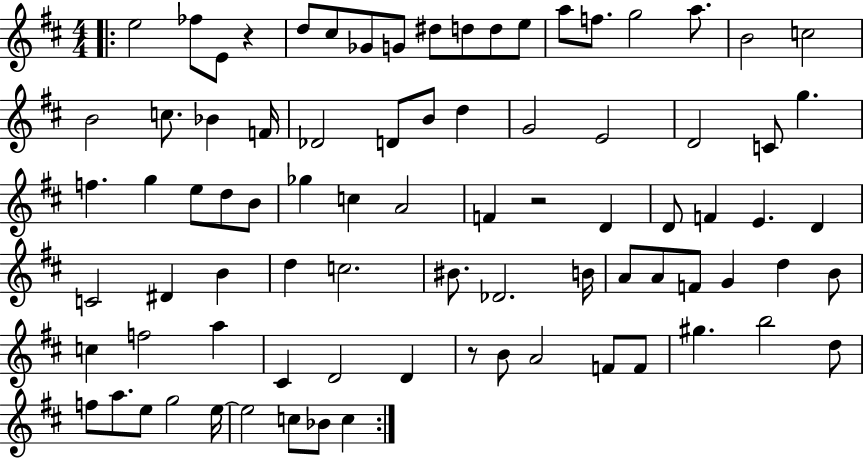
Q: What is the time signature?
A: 4/4